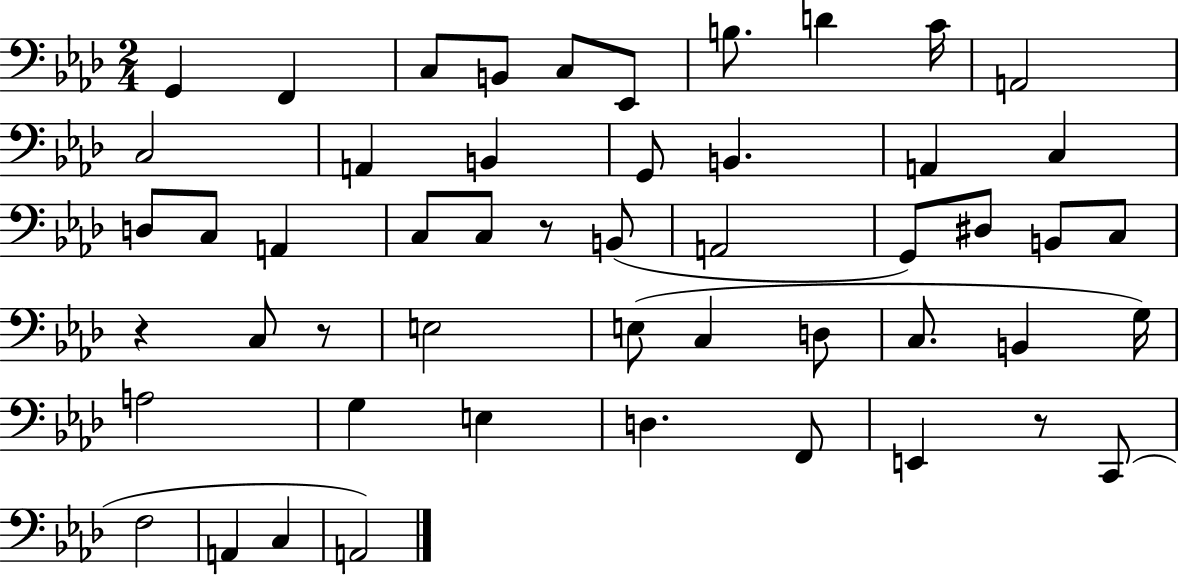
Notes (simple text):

G2/q F2/q C3/e B2/e C3/e Eb2/e B3/e. D4/q C4/s A2/h C3/h A2/q B2/q G2/e B2/q. A2/q C3/q D3/e C3/e A2/q C3/e C3/e R/e B2/e A2/h G2/e D#3/e B2/e C3/e R/q C3/e R/e E3/h E3/e C3/q D3/e C3/e. B2/q G3/s A3/h G3/q E3/q D3/q. F2/e E2/q R/e C2/e F3/h A2/q C3/q A2/h